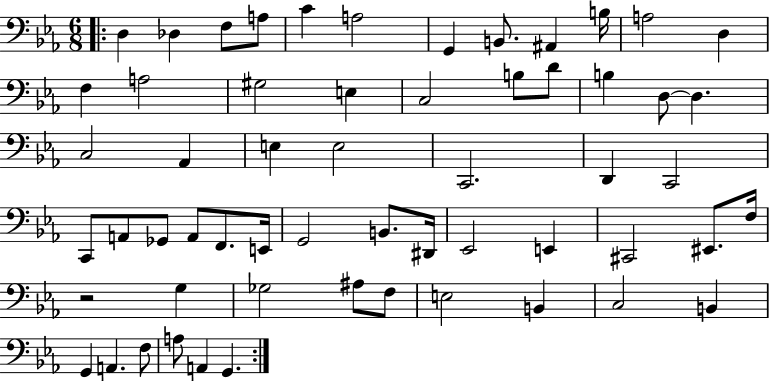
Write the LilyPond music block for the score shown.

{
  \clef bass
  \numericTimeSignature
  \time 6/8
  \key ees \major
  \repeat volta 2 { \bar ".|:" d4 des4 f8 a8 | c'4 a2 | g,4 b,8. ais,4 b16 | a2 d4 | \break f4 a2 | gis2 e4 | c2 b8 d'8 | b4 d8~ d4. | \break c2 aes,4 | e4 e2 | c,2. | d,4 c,2 | \break c,8 a,8 ges,8 a,8 f,8. e,16 | g,2 b,8. dis,16 | ees,2 e,4 | cis,2 eis,8. f16 | \break r2 g4 | ges2 ais8 f8 | e2 b,4 | c2 b,4 | \break g,4 a,4. f8 | a8 a,4 g,4. | }
}